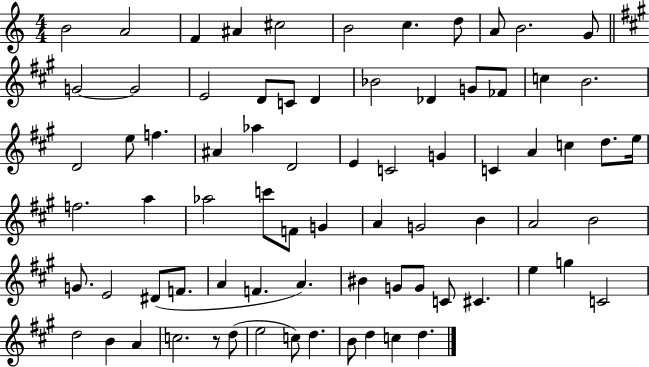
B4/h A4/h F4/q A#4/q C#5/h B4/h C5/q. D5/e A4/e B4/h. G4/e G4/h G4/h E4/h D4/e C4/e D4/q Bb4/h Db4/q G4/e Fb4/e C5/q B4/h. D4/h E5/e F5/q. A#4/q Ab5/q D4/h E4/q C4/h G4/q C4/q A4/q C5/q D5/e. E5/s F5/h. A5/q Ab5/h C6/e F4/e G4/q A4/q G4/h B4/q A4/h B4/h G4/e. E4/h D#4/e F4/e. A4/q F4/q. A4/q. B#4/q G4/e G4/e C4/e C#4/q. E5/q G5/q C4/h D5/h B4/q A4/q C5/h. R/e D5/e E5/h C5/e D5/q. B4/e D5/q C5/q D5/q.